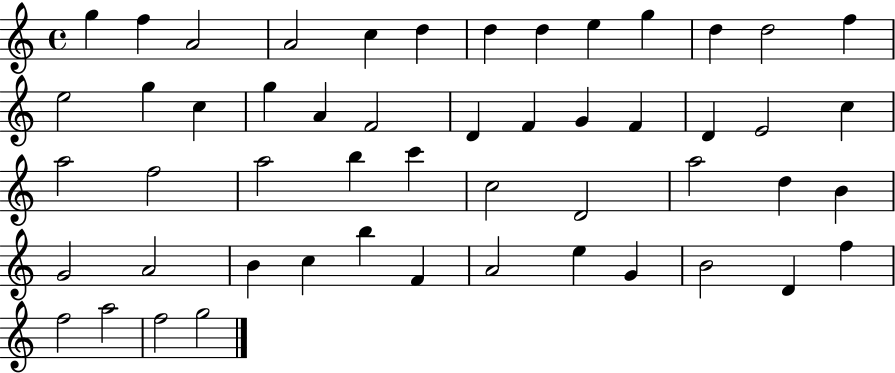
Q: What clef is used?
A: treble